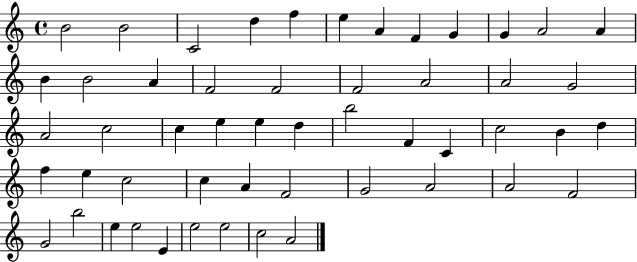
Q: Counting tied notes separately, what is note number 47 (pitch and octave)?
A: E5